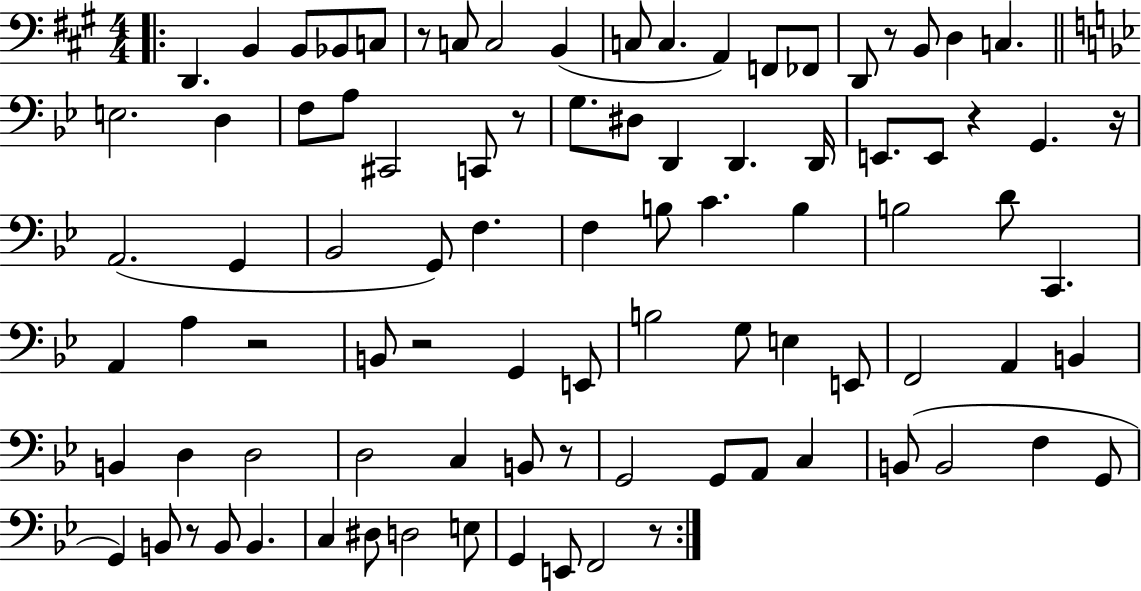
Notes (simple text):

D2/q. B2/q B2/e Bb2/e C3/e R/e C3/e C3/h B2/q C3/e C3/q. A2/q F2/e Fb2/e D2/e R/e B2/e D3/q C3/q. E3/h. D3/q F3/e A3/e C#2/h C2/e R/e G3/e. D#3/e D2/q D2/q. D2/s E2/e. E2/e R/q G2/q. R/s A2/h. G2/q Bb2/h G2/e F3/q. F3/q B3/e C4/q. B3/q B3/h D4/e C2/q. A2/q A3/q R/h B2/e R/h G2/q E2/e B3/h G3/e E3/q E2/e F2/h A2/q B2/q B2/q D3/q D3/h D3/h C3/q B2/e R/e G2/h G2/e A2/e C3/q B2/e B2/h F3/q G2/e G2/q B2/e R/e B2/e B2/q. C3/q D#3/e D3/h E3/e G2/q E2/e F2/h R/e